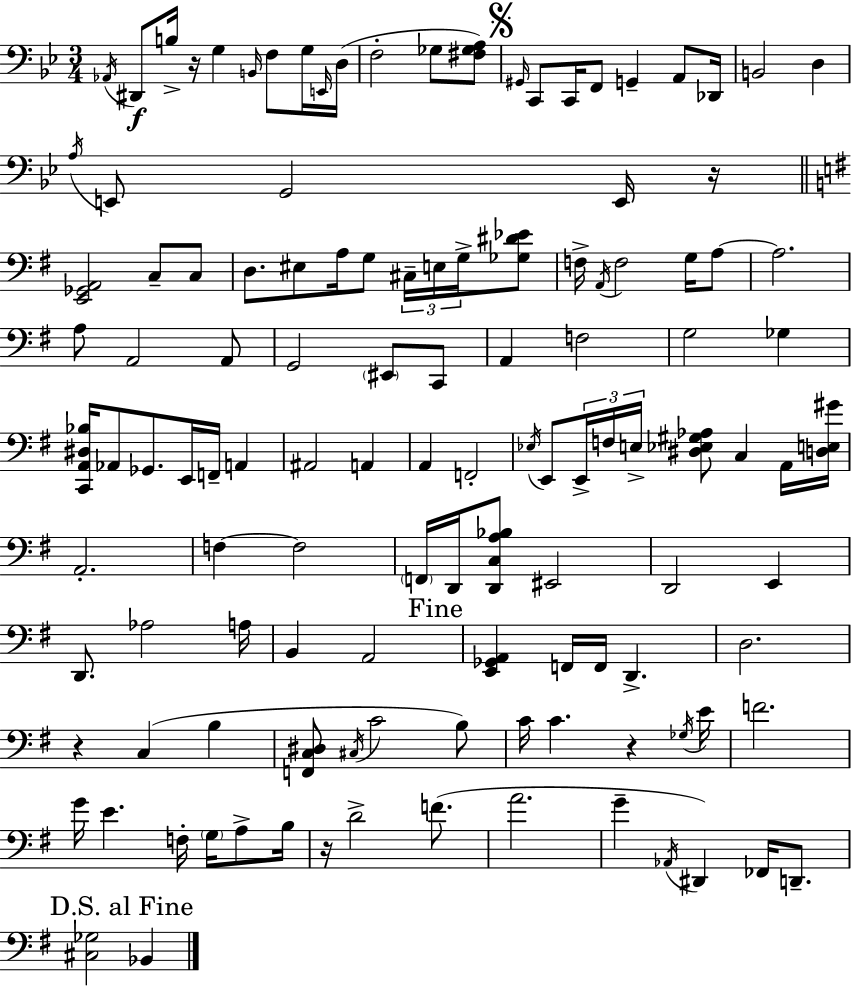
{
  \clef bass
  \numericTimeSignature
  \time 3/4
  \key bes \major
  \acciaccatura { aes,16 }\f dis,8 b16-> r16 g4 \grace { b,16 } f8 g16 \grace { e,16 }( d16 | f2-. ges8 <fis ges a>8) | \mark \markup { \musicglyph "scripts.segno" } \grace { gis,16 } c,8 c,16 f,8 g,4-- a,8 des,16 | b,2 d4 | \break \acciaccatura { a16 } e,8 g,2 e,16 r16 | \bar "||" \break \key e \minor <e, ges, a,>2 c8-- c8 | d8. eis8 a16 g8 \tuplet 3/2 { cis16-- e16 g16-> } <ges dis' ees'>8 | f16-> \acciaccatura { a,16 } f2 g16 a8~ | a2. | \break a8 a,2 a,8 | g,2 \parenthesize eis,8 c,8 | a,4 f2 | g2 ges4 | \break <c, a, dis bes>16 aes,8 ges,8. e,16 f,16-- a,4 | ais,2 a,4 | a,4 f,2-. | \acciaccatura { ees16 } e,8 \tuplet 3/2 { e,16-> f16 e16-> } <dis ees gis aes>8 c4 a,16 <d e gis'>16 | \break a,2.-. | f4~ f2 | \parenthesize f,16 d,16 <d, c a bes>8 eis,2 | d,2 e,4 | \break d,8. aes2 a16 | b,4 a,2 | \once \override Score.RehearsalMark.break-visibility = #begin-of-line-invisible \once \override Score.RehearsalMark.self-alignment-X = #RIGHT \mark "Fine" <e, ges, a,>4 f,16 f,16 d,4.-> | d2. | \break r4 c4( b4 | <f, c dis>8 \acciaccatura { cis16 } c'2 b8) | c'16 c'4. r4 \acciaccatura { ges16 } e'16 | f'2. | \break g'16 e'4. f16-. \parenthesize g16 a8-> b16 | r16 d'2-> f'8.( | a'2. | g'4-- \acciaccatura { aes,16 }) dis,4 fes,16 d,8.-- | \break <cis ges>2 bes,4 | \once \override Score.RehearsalMark.break-visibility = #begin-of-line-invisible \once \override Score.RehearsalMark.self-alignment-X = #RIGHT \mark "D.S. al Fine" \bar "|."
}